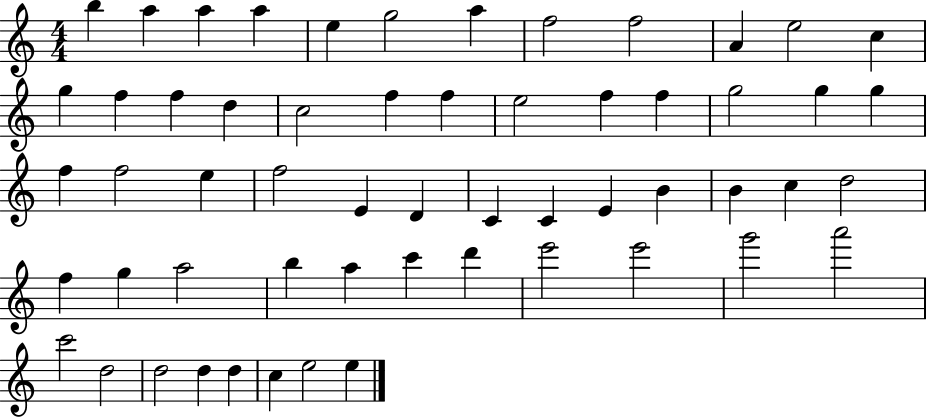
B5/q A5/q A5/q A5/q E5/q G5/h A5/q F5/h F5/h A4/q E5/h C5/q G5/q F5/q F5/q D5/q C5/h F5/q F5/q E5/h F5/q F5/q G5/h G5/q G5/q F5/q F5/h E5/q F5/h E4/q D4/q C4/q C4/q E4/q B4/q B4/q C5/q D5/h F5/q G5/q A5/h B5/q A5/q C6/q D6/q E6/h E6/h G6/h A6/h C6/h D5/h D5/h D5/q D5/q C5/q E5/h E5/q